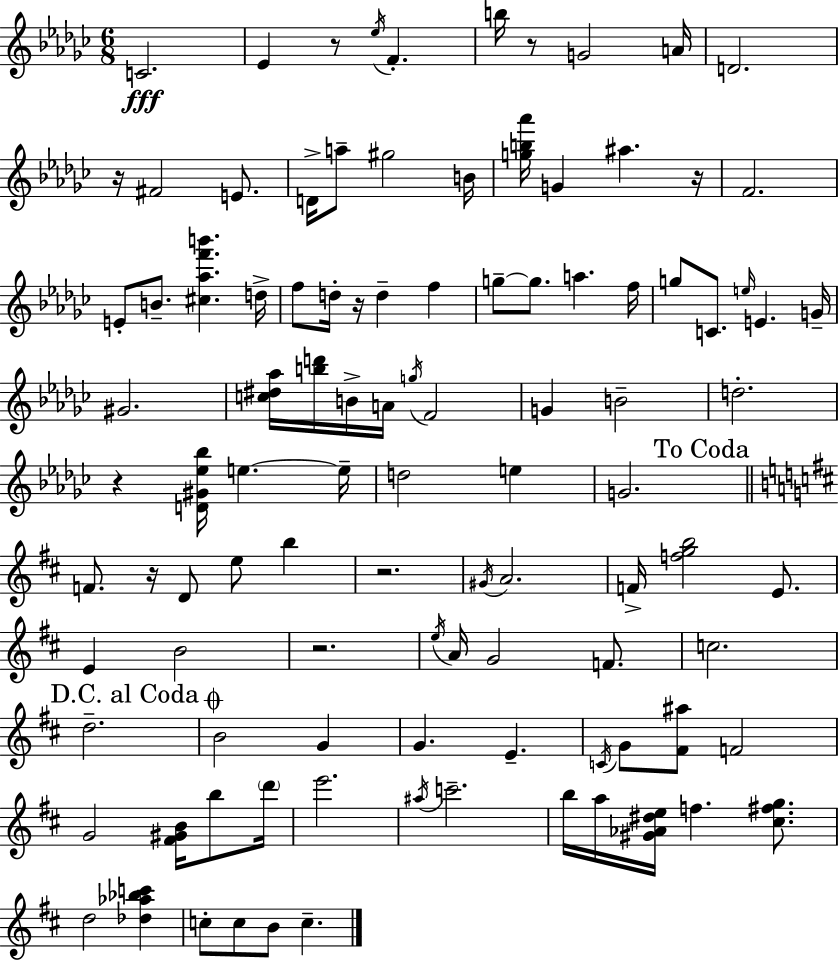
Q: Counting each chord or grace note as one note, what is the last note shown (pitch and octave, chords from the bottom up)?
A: C5